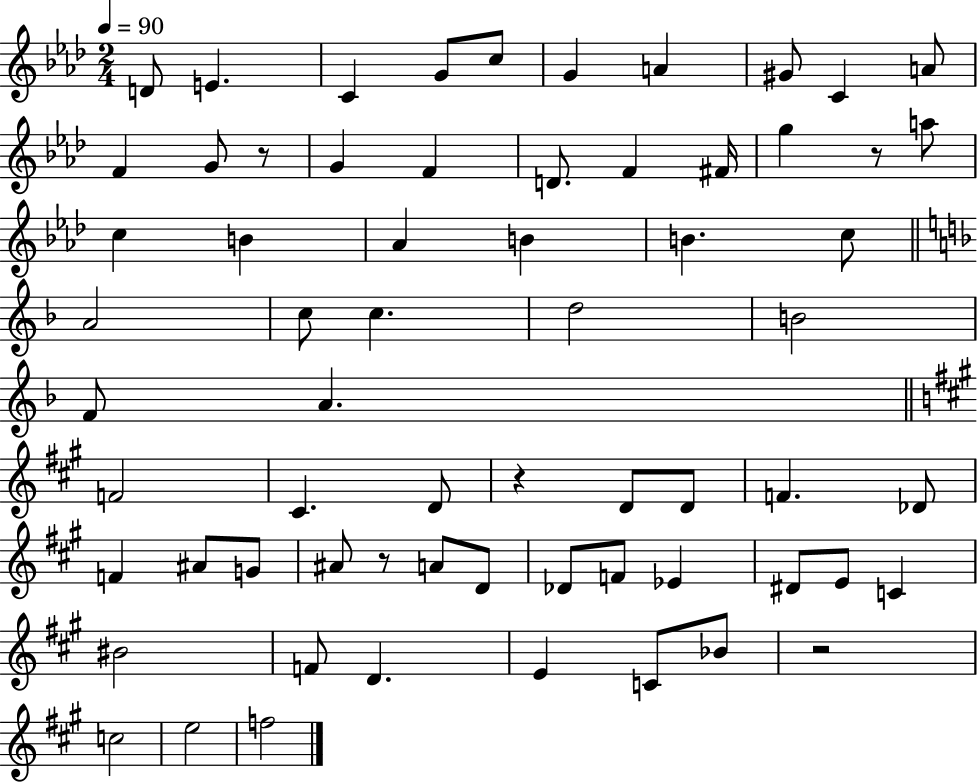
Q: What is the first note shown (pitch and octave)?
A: D4